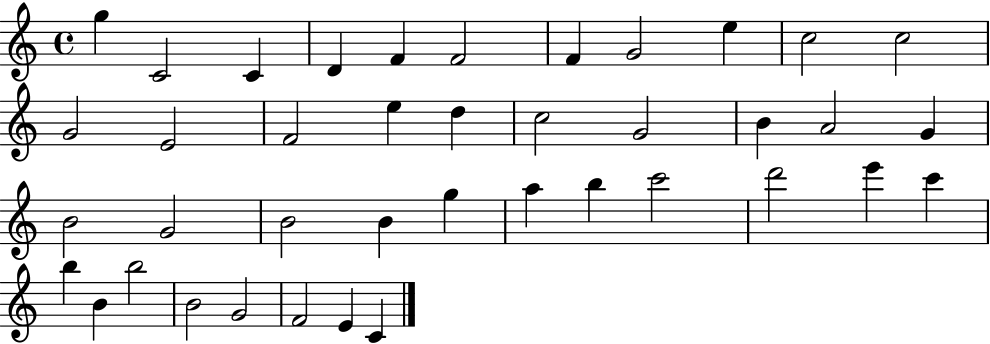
G5/q C4/h C4/q D4/q F4/q F4/h F4/q G4/h E5/q C5/h C5/h G4/h E4/h F4/h E5/q D5/q C5/h G4/h B4/q A4/h G4/q B4/h G4/h B4/h B4/q G5/q A5/q B5/q C6/h D6/h E6/q C6/q B5/q B4/q B5/h B4/h G4/h F4/h E4/q C4/q